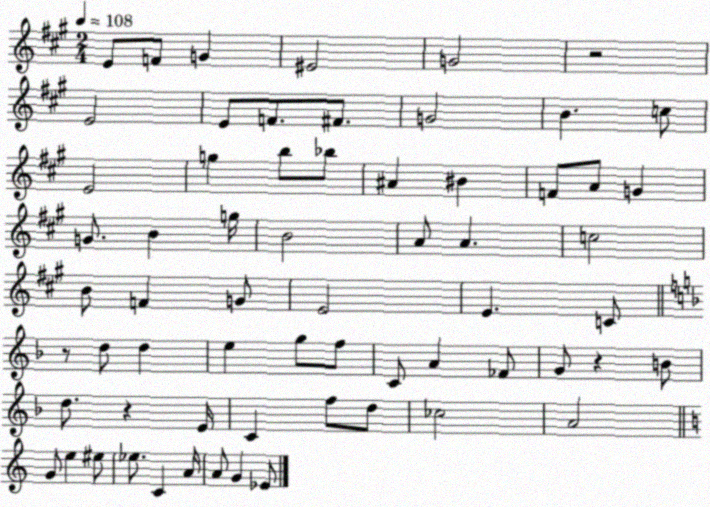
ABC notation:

X:1
T:
M:2/4
L:1/8
Q:1/4=108
K:A
E =F =G2 | ^E4 | =G4 | z4 |
E4 | E =F3/2 ^F3/2 | =G4 | B3 =c |
E4 | =g2 b _b | ^A2 ^B2 | =F A =G2 |
=G3/2 B2 =g/2 | B4 | A A3 | =c4 |
B =F2 =G | E4 | E3 =C ||
K:F
z d d2 | e2 g f | C A2 _F | G z2 =B |
d3/2 z2 E/2 | C2 f d | _c4 | A4 ||
K:Am
G e2 ^e | _e3/2 C2 A/2 | A G2 _E |]